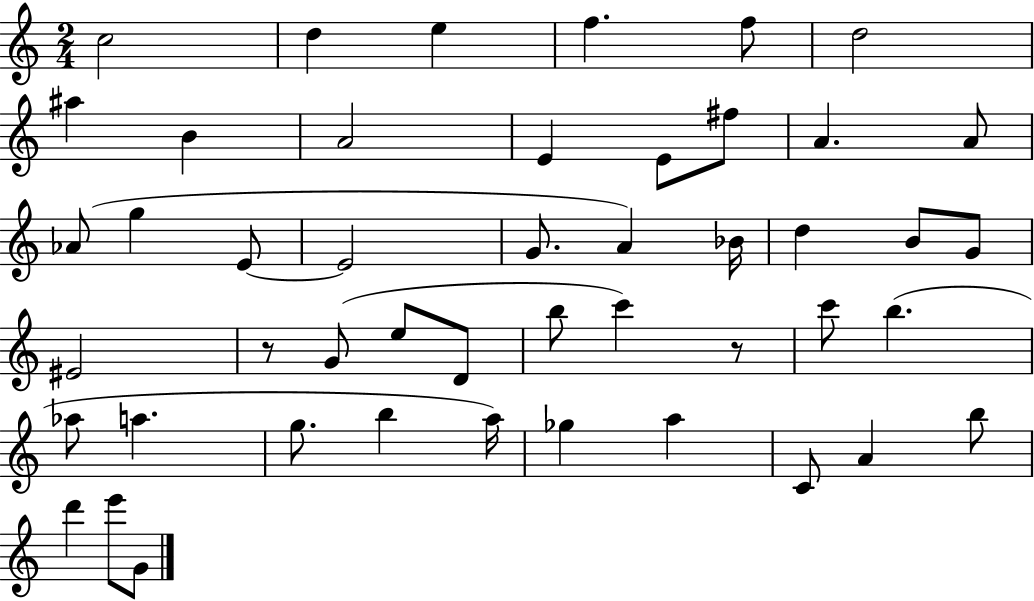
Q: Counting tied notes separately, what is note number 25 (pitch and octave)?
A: E#4